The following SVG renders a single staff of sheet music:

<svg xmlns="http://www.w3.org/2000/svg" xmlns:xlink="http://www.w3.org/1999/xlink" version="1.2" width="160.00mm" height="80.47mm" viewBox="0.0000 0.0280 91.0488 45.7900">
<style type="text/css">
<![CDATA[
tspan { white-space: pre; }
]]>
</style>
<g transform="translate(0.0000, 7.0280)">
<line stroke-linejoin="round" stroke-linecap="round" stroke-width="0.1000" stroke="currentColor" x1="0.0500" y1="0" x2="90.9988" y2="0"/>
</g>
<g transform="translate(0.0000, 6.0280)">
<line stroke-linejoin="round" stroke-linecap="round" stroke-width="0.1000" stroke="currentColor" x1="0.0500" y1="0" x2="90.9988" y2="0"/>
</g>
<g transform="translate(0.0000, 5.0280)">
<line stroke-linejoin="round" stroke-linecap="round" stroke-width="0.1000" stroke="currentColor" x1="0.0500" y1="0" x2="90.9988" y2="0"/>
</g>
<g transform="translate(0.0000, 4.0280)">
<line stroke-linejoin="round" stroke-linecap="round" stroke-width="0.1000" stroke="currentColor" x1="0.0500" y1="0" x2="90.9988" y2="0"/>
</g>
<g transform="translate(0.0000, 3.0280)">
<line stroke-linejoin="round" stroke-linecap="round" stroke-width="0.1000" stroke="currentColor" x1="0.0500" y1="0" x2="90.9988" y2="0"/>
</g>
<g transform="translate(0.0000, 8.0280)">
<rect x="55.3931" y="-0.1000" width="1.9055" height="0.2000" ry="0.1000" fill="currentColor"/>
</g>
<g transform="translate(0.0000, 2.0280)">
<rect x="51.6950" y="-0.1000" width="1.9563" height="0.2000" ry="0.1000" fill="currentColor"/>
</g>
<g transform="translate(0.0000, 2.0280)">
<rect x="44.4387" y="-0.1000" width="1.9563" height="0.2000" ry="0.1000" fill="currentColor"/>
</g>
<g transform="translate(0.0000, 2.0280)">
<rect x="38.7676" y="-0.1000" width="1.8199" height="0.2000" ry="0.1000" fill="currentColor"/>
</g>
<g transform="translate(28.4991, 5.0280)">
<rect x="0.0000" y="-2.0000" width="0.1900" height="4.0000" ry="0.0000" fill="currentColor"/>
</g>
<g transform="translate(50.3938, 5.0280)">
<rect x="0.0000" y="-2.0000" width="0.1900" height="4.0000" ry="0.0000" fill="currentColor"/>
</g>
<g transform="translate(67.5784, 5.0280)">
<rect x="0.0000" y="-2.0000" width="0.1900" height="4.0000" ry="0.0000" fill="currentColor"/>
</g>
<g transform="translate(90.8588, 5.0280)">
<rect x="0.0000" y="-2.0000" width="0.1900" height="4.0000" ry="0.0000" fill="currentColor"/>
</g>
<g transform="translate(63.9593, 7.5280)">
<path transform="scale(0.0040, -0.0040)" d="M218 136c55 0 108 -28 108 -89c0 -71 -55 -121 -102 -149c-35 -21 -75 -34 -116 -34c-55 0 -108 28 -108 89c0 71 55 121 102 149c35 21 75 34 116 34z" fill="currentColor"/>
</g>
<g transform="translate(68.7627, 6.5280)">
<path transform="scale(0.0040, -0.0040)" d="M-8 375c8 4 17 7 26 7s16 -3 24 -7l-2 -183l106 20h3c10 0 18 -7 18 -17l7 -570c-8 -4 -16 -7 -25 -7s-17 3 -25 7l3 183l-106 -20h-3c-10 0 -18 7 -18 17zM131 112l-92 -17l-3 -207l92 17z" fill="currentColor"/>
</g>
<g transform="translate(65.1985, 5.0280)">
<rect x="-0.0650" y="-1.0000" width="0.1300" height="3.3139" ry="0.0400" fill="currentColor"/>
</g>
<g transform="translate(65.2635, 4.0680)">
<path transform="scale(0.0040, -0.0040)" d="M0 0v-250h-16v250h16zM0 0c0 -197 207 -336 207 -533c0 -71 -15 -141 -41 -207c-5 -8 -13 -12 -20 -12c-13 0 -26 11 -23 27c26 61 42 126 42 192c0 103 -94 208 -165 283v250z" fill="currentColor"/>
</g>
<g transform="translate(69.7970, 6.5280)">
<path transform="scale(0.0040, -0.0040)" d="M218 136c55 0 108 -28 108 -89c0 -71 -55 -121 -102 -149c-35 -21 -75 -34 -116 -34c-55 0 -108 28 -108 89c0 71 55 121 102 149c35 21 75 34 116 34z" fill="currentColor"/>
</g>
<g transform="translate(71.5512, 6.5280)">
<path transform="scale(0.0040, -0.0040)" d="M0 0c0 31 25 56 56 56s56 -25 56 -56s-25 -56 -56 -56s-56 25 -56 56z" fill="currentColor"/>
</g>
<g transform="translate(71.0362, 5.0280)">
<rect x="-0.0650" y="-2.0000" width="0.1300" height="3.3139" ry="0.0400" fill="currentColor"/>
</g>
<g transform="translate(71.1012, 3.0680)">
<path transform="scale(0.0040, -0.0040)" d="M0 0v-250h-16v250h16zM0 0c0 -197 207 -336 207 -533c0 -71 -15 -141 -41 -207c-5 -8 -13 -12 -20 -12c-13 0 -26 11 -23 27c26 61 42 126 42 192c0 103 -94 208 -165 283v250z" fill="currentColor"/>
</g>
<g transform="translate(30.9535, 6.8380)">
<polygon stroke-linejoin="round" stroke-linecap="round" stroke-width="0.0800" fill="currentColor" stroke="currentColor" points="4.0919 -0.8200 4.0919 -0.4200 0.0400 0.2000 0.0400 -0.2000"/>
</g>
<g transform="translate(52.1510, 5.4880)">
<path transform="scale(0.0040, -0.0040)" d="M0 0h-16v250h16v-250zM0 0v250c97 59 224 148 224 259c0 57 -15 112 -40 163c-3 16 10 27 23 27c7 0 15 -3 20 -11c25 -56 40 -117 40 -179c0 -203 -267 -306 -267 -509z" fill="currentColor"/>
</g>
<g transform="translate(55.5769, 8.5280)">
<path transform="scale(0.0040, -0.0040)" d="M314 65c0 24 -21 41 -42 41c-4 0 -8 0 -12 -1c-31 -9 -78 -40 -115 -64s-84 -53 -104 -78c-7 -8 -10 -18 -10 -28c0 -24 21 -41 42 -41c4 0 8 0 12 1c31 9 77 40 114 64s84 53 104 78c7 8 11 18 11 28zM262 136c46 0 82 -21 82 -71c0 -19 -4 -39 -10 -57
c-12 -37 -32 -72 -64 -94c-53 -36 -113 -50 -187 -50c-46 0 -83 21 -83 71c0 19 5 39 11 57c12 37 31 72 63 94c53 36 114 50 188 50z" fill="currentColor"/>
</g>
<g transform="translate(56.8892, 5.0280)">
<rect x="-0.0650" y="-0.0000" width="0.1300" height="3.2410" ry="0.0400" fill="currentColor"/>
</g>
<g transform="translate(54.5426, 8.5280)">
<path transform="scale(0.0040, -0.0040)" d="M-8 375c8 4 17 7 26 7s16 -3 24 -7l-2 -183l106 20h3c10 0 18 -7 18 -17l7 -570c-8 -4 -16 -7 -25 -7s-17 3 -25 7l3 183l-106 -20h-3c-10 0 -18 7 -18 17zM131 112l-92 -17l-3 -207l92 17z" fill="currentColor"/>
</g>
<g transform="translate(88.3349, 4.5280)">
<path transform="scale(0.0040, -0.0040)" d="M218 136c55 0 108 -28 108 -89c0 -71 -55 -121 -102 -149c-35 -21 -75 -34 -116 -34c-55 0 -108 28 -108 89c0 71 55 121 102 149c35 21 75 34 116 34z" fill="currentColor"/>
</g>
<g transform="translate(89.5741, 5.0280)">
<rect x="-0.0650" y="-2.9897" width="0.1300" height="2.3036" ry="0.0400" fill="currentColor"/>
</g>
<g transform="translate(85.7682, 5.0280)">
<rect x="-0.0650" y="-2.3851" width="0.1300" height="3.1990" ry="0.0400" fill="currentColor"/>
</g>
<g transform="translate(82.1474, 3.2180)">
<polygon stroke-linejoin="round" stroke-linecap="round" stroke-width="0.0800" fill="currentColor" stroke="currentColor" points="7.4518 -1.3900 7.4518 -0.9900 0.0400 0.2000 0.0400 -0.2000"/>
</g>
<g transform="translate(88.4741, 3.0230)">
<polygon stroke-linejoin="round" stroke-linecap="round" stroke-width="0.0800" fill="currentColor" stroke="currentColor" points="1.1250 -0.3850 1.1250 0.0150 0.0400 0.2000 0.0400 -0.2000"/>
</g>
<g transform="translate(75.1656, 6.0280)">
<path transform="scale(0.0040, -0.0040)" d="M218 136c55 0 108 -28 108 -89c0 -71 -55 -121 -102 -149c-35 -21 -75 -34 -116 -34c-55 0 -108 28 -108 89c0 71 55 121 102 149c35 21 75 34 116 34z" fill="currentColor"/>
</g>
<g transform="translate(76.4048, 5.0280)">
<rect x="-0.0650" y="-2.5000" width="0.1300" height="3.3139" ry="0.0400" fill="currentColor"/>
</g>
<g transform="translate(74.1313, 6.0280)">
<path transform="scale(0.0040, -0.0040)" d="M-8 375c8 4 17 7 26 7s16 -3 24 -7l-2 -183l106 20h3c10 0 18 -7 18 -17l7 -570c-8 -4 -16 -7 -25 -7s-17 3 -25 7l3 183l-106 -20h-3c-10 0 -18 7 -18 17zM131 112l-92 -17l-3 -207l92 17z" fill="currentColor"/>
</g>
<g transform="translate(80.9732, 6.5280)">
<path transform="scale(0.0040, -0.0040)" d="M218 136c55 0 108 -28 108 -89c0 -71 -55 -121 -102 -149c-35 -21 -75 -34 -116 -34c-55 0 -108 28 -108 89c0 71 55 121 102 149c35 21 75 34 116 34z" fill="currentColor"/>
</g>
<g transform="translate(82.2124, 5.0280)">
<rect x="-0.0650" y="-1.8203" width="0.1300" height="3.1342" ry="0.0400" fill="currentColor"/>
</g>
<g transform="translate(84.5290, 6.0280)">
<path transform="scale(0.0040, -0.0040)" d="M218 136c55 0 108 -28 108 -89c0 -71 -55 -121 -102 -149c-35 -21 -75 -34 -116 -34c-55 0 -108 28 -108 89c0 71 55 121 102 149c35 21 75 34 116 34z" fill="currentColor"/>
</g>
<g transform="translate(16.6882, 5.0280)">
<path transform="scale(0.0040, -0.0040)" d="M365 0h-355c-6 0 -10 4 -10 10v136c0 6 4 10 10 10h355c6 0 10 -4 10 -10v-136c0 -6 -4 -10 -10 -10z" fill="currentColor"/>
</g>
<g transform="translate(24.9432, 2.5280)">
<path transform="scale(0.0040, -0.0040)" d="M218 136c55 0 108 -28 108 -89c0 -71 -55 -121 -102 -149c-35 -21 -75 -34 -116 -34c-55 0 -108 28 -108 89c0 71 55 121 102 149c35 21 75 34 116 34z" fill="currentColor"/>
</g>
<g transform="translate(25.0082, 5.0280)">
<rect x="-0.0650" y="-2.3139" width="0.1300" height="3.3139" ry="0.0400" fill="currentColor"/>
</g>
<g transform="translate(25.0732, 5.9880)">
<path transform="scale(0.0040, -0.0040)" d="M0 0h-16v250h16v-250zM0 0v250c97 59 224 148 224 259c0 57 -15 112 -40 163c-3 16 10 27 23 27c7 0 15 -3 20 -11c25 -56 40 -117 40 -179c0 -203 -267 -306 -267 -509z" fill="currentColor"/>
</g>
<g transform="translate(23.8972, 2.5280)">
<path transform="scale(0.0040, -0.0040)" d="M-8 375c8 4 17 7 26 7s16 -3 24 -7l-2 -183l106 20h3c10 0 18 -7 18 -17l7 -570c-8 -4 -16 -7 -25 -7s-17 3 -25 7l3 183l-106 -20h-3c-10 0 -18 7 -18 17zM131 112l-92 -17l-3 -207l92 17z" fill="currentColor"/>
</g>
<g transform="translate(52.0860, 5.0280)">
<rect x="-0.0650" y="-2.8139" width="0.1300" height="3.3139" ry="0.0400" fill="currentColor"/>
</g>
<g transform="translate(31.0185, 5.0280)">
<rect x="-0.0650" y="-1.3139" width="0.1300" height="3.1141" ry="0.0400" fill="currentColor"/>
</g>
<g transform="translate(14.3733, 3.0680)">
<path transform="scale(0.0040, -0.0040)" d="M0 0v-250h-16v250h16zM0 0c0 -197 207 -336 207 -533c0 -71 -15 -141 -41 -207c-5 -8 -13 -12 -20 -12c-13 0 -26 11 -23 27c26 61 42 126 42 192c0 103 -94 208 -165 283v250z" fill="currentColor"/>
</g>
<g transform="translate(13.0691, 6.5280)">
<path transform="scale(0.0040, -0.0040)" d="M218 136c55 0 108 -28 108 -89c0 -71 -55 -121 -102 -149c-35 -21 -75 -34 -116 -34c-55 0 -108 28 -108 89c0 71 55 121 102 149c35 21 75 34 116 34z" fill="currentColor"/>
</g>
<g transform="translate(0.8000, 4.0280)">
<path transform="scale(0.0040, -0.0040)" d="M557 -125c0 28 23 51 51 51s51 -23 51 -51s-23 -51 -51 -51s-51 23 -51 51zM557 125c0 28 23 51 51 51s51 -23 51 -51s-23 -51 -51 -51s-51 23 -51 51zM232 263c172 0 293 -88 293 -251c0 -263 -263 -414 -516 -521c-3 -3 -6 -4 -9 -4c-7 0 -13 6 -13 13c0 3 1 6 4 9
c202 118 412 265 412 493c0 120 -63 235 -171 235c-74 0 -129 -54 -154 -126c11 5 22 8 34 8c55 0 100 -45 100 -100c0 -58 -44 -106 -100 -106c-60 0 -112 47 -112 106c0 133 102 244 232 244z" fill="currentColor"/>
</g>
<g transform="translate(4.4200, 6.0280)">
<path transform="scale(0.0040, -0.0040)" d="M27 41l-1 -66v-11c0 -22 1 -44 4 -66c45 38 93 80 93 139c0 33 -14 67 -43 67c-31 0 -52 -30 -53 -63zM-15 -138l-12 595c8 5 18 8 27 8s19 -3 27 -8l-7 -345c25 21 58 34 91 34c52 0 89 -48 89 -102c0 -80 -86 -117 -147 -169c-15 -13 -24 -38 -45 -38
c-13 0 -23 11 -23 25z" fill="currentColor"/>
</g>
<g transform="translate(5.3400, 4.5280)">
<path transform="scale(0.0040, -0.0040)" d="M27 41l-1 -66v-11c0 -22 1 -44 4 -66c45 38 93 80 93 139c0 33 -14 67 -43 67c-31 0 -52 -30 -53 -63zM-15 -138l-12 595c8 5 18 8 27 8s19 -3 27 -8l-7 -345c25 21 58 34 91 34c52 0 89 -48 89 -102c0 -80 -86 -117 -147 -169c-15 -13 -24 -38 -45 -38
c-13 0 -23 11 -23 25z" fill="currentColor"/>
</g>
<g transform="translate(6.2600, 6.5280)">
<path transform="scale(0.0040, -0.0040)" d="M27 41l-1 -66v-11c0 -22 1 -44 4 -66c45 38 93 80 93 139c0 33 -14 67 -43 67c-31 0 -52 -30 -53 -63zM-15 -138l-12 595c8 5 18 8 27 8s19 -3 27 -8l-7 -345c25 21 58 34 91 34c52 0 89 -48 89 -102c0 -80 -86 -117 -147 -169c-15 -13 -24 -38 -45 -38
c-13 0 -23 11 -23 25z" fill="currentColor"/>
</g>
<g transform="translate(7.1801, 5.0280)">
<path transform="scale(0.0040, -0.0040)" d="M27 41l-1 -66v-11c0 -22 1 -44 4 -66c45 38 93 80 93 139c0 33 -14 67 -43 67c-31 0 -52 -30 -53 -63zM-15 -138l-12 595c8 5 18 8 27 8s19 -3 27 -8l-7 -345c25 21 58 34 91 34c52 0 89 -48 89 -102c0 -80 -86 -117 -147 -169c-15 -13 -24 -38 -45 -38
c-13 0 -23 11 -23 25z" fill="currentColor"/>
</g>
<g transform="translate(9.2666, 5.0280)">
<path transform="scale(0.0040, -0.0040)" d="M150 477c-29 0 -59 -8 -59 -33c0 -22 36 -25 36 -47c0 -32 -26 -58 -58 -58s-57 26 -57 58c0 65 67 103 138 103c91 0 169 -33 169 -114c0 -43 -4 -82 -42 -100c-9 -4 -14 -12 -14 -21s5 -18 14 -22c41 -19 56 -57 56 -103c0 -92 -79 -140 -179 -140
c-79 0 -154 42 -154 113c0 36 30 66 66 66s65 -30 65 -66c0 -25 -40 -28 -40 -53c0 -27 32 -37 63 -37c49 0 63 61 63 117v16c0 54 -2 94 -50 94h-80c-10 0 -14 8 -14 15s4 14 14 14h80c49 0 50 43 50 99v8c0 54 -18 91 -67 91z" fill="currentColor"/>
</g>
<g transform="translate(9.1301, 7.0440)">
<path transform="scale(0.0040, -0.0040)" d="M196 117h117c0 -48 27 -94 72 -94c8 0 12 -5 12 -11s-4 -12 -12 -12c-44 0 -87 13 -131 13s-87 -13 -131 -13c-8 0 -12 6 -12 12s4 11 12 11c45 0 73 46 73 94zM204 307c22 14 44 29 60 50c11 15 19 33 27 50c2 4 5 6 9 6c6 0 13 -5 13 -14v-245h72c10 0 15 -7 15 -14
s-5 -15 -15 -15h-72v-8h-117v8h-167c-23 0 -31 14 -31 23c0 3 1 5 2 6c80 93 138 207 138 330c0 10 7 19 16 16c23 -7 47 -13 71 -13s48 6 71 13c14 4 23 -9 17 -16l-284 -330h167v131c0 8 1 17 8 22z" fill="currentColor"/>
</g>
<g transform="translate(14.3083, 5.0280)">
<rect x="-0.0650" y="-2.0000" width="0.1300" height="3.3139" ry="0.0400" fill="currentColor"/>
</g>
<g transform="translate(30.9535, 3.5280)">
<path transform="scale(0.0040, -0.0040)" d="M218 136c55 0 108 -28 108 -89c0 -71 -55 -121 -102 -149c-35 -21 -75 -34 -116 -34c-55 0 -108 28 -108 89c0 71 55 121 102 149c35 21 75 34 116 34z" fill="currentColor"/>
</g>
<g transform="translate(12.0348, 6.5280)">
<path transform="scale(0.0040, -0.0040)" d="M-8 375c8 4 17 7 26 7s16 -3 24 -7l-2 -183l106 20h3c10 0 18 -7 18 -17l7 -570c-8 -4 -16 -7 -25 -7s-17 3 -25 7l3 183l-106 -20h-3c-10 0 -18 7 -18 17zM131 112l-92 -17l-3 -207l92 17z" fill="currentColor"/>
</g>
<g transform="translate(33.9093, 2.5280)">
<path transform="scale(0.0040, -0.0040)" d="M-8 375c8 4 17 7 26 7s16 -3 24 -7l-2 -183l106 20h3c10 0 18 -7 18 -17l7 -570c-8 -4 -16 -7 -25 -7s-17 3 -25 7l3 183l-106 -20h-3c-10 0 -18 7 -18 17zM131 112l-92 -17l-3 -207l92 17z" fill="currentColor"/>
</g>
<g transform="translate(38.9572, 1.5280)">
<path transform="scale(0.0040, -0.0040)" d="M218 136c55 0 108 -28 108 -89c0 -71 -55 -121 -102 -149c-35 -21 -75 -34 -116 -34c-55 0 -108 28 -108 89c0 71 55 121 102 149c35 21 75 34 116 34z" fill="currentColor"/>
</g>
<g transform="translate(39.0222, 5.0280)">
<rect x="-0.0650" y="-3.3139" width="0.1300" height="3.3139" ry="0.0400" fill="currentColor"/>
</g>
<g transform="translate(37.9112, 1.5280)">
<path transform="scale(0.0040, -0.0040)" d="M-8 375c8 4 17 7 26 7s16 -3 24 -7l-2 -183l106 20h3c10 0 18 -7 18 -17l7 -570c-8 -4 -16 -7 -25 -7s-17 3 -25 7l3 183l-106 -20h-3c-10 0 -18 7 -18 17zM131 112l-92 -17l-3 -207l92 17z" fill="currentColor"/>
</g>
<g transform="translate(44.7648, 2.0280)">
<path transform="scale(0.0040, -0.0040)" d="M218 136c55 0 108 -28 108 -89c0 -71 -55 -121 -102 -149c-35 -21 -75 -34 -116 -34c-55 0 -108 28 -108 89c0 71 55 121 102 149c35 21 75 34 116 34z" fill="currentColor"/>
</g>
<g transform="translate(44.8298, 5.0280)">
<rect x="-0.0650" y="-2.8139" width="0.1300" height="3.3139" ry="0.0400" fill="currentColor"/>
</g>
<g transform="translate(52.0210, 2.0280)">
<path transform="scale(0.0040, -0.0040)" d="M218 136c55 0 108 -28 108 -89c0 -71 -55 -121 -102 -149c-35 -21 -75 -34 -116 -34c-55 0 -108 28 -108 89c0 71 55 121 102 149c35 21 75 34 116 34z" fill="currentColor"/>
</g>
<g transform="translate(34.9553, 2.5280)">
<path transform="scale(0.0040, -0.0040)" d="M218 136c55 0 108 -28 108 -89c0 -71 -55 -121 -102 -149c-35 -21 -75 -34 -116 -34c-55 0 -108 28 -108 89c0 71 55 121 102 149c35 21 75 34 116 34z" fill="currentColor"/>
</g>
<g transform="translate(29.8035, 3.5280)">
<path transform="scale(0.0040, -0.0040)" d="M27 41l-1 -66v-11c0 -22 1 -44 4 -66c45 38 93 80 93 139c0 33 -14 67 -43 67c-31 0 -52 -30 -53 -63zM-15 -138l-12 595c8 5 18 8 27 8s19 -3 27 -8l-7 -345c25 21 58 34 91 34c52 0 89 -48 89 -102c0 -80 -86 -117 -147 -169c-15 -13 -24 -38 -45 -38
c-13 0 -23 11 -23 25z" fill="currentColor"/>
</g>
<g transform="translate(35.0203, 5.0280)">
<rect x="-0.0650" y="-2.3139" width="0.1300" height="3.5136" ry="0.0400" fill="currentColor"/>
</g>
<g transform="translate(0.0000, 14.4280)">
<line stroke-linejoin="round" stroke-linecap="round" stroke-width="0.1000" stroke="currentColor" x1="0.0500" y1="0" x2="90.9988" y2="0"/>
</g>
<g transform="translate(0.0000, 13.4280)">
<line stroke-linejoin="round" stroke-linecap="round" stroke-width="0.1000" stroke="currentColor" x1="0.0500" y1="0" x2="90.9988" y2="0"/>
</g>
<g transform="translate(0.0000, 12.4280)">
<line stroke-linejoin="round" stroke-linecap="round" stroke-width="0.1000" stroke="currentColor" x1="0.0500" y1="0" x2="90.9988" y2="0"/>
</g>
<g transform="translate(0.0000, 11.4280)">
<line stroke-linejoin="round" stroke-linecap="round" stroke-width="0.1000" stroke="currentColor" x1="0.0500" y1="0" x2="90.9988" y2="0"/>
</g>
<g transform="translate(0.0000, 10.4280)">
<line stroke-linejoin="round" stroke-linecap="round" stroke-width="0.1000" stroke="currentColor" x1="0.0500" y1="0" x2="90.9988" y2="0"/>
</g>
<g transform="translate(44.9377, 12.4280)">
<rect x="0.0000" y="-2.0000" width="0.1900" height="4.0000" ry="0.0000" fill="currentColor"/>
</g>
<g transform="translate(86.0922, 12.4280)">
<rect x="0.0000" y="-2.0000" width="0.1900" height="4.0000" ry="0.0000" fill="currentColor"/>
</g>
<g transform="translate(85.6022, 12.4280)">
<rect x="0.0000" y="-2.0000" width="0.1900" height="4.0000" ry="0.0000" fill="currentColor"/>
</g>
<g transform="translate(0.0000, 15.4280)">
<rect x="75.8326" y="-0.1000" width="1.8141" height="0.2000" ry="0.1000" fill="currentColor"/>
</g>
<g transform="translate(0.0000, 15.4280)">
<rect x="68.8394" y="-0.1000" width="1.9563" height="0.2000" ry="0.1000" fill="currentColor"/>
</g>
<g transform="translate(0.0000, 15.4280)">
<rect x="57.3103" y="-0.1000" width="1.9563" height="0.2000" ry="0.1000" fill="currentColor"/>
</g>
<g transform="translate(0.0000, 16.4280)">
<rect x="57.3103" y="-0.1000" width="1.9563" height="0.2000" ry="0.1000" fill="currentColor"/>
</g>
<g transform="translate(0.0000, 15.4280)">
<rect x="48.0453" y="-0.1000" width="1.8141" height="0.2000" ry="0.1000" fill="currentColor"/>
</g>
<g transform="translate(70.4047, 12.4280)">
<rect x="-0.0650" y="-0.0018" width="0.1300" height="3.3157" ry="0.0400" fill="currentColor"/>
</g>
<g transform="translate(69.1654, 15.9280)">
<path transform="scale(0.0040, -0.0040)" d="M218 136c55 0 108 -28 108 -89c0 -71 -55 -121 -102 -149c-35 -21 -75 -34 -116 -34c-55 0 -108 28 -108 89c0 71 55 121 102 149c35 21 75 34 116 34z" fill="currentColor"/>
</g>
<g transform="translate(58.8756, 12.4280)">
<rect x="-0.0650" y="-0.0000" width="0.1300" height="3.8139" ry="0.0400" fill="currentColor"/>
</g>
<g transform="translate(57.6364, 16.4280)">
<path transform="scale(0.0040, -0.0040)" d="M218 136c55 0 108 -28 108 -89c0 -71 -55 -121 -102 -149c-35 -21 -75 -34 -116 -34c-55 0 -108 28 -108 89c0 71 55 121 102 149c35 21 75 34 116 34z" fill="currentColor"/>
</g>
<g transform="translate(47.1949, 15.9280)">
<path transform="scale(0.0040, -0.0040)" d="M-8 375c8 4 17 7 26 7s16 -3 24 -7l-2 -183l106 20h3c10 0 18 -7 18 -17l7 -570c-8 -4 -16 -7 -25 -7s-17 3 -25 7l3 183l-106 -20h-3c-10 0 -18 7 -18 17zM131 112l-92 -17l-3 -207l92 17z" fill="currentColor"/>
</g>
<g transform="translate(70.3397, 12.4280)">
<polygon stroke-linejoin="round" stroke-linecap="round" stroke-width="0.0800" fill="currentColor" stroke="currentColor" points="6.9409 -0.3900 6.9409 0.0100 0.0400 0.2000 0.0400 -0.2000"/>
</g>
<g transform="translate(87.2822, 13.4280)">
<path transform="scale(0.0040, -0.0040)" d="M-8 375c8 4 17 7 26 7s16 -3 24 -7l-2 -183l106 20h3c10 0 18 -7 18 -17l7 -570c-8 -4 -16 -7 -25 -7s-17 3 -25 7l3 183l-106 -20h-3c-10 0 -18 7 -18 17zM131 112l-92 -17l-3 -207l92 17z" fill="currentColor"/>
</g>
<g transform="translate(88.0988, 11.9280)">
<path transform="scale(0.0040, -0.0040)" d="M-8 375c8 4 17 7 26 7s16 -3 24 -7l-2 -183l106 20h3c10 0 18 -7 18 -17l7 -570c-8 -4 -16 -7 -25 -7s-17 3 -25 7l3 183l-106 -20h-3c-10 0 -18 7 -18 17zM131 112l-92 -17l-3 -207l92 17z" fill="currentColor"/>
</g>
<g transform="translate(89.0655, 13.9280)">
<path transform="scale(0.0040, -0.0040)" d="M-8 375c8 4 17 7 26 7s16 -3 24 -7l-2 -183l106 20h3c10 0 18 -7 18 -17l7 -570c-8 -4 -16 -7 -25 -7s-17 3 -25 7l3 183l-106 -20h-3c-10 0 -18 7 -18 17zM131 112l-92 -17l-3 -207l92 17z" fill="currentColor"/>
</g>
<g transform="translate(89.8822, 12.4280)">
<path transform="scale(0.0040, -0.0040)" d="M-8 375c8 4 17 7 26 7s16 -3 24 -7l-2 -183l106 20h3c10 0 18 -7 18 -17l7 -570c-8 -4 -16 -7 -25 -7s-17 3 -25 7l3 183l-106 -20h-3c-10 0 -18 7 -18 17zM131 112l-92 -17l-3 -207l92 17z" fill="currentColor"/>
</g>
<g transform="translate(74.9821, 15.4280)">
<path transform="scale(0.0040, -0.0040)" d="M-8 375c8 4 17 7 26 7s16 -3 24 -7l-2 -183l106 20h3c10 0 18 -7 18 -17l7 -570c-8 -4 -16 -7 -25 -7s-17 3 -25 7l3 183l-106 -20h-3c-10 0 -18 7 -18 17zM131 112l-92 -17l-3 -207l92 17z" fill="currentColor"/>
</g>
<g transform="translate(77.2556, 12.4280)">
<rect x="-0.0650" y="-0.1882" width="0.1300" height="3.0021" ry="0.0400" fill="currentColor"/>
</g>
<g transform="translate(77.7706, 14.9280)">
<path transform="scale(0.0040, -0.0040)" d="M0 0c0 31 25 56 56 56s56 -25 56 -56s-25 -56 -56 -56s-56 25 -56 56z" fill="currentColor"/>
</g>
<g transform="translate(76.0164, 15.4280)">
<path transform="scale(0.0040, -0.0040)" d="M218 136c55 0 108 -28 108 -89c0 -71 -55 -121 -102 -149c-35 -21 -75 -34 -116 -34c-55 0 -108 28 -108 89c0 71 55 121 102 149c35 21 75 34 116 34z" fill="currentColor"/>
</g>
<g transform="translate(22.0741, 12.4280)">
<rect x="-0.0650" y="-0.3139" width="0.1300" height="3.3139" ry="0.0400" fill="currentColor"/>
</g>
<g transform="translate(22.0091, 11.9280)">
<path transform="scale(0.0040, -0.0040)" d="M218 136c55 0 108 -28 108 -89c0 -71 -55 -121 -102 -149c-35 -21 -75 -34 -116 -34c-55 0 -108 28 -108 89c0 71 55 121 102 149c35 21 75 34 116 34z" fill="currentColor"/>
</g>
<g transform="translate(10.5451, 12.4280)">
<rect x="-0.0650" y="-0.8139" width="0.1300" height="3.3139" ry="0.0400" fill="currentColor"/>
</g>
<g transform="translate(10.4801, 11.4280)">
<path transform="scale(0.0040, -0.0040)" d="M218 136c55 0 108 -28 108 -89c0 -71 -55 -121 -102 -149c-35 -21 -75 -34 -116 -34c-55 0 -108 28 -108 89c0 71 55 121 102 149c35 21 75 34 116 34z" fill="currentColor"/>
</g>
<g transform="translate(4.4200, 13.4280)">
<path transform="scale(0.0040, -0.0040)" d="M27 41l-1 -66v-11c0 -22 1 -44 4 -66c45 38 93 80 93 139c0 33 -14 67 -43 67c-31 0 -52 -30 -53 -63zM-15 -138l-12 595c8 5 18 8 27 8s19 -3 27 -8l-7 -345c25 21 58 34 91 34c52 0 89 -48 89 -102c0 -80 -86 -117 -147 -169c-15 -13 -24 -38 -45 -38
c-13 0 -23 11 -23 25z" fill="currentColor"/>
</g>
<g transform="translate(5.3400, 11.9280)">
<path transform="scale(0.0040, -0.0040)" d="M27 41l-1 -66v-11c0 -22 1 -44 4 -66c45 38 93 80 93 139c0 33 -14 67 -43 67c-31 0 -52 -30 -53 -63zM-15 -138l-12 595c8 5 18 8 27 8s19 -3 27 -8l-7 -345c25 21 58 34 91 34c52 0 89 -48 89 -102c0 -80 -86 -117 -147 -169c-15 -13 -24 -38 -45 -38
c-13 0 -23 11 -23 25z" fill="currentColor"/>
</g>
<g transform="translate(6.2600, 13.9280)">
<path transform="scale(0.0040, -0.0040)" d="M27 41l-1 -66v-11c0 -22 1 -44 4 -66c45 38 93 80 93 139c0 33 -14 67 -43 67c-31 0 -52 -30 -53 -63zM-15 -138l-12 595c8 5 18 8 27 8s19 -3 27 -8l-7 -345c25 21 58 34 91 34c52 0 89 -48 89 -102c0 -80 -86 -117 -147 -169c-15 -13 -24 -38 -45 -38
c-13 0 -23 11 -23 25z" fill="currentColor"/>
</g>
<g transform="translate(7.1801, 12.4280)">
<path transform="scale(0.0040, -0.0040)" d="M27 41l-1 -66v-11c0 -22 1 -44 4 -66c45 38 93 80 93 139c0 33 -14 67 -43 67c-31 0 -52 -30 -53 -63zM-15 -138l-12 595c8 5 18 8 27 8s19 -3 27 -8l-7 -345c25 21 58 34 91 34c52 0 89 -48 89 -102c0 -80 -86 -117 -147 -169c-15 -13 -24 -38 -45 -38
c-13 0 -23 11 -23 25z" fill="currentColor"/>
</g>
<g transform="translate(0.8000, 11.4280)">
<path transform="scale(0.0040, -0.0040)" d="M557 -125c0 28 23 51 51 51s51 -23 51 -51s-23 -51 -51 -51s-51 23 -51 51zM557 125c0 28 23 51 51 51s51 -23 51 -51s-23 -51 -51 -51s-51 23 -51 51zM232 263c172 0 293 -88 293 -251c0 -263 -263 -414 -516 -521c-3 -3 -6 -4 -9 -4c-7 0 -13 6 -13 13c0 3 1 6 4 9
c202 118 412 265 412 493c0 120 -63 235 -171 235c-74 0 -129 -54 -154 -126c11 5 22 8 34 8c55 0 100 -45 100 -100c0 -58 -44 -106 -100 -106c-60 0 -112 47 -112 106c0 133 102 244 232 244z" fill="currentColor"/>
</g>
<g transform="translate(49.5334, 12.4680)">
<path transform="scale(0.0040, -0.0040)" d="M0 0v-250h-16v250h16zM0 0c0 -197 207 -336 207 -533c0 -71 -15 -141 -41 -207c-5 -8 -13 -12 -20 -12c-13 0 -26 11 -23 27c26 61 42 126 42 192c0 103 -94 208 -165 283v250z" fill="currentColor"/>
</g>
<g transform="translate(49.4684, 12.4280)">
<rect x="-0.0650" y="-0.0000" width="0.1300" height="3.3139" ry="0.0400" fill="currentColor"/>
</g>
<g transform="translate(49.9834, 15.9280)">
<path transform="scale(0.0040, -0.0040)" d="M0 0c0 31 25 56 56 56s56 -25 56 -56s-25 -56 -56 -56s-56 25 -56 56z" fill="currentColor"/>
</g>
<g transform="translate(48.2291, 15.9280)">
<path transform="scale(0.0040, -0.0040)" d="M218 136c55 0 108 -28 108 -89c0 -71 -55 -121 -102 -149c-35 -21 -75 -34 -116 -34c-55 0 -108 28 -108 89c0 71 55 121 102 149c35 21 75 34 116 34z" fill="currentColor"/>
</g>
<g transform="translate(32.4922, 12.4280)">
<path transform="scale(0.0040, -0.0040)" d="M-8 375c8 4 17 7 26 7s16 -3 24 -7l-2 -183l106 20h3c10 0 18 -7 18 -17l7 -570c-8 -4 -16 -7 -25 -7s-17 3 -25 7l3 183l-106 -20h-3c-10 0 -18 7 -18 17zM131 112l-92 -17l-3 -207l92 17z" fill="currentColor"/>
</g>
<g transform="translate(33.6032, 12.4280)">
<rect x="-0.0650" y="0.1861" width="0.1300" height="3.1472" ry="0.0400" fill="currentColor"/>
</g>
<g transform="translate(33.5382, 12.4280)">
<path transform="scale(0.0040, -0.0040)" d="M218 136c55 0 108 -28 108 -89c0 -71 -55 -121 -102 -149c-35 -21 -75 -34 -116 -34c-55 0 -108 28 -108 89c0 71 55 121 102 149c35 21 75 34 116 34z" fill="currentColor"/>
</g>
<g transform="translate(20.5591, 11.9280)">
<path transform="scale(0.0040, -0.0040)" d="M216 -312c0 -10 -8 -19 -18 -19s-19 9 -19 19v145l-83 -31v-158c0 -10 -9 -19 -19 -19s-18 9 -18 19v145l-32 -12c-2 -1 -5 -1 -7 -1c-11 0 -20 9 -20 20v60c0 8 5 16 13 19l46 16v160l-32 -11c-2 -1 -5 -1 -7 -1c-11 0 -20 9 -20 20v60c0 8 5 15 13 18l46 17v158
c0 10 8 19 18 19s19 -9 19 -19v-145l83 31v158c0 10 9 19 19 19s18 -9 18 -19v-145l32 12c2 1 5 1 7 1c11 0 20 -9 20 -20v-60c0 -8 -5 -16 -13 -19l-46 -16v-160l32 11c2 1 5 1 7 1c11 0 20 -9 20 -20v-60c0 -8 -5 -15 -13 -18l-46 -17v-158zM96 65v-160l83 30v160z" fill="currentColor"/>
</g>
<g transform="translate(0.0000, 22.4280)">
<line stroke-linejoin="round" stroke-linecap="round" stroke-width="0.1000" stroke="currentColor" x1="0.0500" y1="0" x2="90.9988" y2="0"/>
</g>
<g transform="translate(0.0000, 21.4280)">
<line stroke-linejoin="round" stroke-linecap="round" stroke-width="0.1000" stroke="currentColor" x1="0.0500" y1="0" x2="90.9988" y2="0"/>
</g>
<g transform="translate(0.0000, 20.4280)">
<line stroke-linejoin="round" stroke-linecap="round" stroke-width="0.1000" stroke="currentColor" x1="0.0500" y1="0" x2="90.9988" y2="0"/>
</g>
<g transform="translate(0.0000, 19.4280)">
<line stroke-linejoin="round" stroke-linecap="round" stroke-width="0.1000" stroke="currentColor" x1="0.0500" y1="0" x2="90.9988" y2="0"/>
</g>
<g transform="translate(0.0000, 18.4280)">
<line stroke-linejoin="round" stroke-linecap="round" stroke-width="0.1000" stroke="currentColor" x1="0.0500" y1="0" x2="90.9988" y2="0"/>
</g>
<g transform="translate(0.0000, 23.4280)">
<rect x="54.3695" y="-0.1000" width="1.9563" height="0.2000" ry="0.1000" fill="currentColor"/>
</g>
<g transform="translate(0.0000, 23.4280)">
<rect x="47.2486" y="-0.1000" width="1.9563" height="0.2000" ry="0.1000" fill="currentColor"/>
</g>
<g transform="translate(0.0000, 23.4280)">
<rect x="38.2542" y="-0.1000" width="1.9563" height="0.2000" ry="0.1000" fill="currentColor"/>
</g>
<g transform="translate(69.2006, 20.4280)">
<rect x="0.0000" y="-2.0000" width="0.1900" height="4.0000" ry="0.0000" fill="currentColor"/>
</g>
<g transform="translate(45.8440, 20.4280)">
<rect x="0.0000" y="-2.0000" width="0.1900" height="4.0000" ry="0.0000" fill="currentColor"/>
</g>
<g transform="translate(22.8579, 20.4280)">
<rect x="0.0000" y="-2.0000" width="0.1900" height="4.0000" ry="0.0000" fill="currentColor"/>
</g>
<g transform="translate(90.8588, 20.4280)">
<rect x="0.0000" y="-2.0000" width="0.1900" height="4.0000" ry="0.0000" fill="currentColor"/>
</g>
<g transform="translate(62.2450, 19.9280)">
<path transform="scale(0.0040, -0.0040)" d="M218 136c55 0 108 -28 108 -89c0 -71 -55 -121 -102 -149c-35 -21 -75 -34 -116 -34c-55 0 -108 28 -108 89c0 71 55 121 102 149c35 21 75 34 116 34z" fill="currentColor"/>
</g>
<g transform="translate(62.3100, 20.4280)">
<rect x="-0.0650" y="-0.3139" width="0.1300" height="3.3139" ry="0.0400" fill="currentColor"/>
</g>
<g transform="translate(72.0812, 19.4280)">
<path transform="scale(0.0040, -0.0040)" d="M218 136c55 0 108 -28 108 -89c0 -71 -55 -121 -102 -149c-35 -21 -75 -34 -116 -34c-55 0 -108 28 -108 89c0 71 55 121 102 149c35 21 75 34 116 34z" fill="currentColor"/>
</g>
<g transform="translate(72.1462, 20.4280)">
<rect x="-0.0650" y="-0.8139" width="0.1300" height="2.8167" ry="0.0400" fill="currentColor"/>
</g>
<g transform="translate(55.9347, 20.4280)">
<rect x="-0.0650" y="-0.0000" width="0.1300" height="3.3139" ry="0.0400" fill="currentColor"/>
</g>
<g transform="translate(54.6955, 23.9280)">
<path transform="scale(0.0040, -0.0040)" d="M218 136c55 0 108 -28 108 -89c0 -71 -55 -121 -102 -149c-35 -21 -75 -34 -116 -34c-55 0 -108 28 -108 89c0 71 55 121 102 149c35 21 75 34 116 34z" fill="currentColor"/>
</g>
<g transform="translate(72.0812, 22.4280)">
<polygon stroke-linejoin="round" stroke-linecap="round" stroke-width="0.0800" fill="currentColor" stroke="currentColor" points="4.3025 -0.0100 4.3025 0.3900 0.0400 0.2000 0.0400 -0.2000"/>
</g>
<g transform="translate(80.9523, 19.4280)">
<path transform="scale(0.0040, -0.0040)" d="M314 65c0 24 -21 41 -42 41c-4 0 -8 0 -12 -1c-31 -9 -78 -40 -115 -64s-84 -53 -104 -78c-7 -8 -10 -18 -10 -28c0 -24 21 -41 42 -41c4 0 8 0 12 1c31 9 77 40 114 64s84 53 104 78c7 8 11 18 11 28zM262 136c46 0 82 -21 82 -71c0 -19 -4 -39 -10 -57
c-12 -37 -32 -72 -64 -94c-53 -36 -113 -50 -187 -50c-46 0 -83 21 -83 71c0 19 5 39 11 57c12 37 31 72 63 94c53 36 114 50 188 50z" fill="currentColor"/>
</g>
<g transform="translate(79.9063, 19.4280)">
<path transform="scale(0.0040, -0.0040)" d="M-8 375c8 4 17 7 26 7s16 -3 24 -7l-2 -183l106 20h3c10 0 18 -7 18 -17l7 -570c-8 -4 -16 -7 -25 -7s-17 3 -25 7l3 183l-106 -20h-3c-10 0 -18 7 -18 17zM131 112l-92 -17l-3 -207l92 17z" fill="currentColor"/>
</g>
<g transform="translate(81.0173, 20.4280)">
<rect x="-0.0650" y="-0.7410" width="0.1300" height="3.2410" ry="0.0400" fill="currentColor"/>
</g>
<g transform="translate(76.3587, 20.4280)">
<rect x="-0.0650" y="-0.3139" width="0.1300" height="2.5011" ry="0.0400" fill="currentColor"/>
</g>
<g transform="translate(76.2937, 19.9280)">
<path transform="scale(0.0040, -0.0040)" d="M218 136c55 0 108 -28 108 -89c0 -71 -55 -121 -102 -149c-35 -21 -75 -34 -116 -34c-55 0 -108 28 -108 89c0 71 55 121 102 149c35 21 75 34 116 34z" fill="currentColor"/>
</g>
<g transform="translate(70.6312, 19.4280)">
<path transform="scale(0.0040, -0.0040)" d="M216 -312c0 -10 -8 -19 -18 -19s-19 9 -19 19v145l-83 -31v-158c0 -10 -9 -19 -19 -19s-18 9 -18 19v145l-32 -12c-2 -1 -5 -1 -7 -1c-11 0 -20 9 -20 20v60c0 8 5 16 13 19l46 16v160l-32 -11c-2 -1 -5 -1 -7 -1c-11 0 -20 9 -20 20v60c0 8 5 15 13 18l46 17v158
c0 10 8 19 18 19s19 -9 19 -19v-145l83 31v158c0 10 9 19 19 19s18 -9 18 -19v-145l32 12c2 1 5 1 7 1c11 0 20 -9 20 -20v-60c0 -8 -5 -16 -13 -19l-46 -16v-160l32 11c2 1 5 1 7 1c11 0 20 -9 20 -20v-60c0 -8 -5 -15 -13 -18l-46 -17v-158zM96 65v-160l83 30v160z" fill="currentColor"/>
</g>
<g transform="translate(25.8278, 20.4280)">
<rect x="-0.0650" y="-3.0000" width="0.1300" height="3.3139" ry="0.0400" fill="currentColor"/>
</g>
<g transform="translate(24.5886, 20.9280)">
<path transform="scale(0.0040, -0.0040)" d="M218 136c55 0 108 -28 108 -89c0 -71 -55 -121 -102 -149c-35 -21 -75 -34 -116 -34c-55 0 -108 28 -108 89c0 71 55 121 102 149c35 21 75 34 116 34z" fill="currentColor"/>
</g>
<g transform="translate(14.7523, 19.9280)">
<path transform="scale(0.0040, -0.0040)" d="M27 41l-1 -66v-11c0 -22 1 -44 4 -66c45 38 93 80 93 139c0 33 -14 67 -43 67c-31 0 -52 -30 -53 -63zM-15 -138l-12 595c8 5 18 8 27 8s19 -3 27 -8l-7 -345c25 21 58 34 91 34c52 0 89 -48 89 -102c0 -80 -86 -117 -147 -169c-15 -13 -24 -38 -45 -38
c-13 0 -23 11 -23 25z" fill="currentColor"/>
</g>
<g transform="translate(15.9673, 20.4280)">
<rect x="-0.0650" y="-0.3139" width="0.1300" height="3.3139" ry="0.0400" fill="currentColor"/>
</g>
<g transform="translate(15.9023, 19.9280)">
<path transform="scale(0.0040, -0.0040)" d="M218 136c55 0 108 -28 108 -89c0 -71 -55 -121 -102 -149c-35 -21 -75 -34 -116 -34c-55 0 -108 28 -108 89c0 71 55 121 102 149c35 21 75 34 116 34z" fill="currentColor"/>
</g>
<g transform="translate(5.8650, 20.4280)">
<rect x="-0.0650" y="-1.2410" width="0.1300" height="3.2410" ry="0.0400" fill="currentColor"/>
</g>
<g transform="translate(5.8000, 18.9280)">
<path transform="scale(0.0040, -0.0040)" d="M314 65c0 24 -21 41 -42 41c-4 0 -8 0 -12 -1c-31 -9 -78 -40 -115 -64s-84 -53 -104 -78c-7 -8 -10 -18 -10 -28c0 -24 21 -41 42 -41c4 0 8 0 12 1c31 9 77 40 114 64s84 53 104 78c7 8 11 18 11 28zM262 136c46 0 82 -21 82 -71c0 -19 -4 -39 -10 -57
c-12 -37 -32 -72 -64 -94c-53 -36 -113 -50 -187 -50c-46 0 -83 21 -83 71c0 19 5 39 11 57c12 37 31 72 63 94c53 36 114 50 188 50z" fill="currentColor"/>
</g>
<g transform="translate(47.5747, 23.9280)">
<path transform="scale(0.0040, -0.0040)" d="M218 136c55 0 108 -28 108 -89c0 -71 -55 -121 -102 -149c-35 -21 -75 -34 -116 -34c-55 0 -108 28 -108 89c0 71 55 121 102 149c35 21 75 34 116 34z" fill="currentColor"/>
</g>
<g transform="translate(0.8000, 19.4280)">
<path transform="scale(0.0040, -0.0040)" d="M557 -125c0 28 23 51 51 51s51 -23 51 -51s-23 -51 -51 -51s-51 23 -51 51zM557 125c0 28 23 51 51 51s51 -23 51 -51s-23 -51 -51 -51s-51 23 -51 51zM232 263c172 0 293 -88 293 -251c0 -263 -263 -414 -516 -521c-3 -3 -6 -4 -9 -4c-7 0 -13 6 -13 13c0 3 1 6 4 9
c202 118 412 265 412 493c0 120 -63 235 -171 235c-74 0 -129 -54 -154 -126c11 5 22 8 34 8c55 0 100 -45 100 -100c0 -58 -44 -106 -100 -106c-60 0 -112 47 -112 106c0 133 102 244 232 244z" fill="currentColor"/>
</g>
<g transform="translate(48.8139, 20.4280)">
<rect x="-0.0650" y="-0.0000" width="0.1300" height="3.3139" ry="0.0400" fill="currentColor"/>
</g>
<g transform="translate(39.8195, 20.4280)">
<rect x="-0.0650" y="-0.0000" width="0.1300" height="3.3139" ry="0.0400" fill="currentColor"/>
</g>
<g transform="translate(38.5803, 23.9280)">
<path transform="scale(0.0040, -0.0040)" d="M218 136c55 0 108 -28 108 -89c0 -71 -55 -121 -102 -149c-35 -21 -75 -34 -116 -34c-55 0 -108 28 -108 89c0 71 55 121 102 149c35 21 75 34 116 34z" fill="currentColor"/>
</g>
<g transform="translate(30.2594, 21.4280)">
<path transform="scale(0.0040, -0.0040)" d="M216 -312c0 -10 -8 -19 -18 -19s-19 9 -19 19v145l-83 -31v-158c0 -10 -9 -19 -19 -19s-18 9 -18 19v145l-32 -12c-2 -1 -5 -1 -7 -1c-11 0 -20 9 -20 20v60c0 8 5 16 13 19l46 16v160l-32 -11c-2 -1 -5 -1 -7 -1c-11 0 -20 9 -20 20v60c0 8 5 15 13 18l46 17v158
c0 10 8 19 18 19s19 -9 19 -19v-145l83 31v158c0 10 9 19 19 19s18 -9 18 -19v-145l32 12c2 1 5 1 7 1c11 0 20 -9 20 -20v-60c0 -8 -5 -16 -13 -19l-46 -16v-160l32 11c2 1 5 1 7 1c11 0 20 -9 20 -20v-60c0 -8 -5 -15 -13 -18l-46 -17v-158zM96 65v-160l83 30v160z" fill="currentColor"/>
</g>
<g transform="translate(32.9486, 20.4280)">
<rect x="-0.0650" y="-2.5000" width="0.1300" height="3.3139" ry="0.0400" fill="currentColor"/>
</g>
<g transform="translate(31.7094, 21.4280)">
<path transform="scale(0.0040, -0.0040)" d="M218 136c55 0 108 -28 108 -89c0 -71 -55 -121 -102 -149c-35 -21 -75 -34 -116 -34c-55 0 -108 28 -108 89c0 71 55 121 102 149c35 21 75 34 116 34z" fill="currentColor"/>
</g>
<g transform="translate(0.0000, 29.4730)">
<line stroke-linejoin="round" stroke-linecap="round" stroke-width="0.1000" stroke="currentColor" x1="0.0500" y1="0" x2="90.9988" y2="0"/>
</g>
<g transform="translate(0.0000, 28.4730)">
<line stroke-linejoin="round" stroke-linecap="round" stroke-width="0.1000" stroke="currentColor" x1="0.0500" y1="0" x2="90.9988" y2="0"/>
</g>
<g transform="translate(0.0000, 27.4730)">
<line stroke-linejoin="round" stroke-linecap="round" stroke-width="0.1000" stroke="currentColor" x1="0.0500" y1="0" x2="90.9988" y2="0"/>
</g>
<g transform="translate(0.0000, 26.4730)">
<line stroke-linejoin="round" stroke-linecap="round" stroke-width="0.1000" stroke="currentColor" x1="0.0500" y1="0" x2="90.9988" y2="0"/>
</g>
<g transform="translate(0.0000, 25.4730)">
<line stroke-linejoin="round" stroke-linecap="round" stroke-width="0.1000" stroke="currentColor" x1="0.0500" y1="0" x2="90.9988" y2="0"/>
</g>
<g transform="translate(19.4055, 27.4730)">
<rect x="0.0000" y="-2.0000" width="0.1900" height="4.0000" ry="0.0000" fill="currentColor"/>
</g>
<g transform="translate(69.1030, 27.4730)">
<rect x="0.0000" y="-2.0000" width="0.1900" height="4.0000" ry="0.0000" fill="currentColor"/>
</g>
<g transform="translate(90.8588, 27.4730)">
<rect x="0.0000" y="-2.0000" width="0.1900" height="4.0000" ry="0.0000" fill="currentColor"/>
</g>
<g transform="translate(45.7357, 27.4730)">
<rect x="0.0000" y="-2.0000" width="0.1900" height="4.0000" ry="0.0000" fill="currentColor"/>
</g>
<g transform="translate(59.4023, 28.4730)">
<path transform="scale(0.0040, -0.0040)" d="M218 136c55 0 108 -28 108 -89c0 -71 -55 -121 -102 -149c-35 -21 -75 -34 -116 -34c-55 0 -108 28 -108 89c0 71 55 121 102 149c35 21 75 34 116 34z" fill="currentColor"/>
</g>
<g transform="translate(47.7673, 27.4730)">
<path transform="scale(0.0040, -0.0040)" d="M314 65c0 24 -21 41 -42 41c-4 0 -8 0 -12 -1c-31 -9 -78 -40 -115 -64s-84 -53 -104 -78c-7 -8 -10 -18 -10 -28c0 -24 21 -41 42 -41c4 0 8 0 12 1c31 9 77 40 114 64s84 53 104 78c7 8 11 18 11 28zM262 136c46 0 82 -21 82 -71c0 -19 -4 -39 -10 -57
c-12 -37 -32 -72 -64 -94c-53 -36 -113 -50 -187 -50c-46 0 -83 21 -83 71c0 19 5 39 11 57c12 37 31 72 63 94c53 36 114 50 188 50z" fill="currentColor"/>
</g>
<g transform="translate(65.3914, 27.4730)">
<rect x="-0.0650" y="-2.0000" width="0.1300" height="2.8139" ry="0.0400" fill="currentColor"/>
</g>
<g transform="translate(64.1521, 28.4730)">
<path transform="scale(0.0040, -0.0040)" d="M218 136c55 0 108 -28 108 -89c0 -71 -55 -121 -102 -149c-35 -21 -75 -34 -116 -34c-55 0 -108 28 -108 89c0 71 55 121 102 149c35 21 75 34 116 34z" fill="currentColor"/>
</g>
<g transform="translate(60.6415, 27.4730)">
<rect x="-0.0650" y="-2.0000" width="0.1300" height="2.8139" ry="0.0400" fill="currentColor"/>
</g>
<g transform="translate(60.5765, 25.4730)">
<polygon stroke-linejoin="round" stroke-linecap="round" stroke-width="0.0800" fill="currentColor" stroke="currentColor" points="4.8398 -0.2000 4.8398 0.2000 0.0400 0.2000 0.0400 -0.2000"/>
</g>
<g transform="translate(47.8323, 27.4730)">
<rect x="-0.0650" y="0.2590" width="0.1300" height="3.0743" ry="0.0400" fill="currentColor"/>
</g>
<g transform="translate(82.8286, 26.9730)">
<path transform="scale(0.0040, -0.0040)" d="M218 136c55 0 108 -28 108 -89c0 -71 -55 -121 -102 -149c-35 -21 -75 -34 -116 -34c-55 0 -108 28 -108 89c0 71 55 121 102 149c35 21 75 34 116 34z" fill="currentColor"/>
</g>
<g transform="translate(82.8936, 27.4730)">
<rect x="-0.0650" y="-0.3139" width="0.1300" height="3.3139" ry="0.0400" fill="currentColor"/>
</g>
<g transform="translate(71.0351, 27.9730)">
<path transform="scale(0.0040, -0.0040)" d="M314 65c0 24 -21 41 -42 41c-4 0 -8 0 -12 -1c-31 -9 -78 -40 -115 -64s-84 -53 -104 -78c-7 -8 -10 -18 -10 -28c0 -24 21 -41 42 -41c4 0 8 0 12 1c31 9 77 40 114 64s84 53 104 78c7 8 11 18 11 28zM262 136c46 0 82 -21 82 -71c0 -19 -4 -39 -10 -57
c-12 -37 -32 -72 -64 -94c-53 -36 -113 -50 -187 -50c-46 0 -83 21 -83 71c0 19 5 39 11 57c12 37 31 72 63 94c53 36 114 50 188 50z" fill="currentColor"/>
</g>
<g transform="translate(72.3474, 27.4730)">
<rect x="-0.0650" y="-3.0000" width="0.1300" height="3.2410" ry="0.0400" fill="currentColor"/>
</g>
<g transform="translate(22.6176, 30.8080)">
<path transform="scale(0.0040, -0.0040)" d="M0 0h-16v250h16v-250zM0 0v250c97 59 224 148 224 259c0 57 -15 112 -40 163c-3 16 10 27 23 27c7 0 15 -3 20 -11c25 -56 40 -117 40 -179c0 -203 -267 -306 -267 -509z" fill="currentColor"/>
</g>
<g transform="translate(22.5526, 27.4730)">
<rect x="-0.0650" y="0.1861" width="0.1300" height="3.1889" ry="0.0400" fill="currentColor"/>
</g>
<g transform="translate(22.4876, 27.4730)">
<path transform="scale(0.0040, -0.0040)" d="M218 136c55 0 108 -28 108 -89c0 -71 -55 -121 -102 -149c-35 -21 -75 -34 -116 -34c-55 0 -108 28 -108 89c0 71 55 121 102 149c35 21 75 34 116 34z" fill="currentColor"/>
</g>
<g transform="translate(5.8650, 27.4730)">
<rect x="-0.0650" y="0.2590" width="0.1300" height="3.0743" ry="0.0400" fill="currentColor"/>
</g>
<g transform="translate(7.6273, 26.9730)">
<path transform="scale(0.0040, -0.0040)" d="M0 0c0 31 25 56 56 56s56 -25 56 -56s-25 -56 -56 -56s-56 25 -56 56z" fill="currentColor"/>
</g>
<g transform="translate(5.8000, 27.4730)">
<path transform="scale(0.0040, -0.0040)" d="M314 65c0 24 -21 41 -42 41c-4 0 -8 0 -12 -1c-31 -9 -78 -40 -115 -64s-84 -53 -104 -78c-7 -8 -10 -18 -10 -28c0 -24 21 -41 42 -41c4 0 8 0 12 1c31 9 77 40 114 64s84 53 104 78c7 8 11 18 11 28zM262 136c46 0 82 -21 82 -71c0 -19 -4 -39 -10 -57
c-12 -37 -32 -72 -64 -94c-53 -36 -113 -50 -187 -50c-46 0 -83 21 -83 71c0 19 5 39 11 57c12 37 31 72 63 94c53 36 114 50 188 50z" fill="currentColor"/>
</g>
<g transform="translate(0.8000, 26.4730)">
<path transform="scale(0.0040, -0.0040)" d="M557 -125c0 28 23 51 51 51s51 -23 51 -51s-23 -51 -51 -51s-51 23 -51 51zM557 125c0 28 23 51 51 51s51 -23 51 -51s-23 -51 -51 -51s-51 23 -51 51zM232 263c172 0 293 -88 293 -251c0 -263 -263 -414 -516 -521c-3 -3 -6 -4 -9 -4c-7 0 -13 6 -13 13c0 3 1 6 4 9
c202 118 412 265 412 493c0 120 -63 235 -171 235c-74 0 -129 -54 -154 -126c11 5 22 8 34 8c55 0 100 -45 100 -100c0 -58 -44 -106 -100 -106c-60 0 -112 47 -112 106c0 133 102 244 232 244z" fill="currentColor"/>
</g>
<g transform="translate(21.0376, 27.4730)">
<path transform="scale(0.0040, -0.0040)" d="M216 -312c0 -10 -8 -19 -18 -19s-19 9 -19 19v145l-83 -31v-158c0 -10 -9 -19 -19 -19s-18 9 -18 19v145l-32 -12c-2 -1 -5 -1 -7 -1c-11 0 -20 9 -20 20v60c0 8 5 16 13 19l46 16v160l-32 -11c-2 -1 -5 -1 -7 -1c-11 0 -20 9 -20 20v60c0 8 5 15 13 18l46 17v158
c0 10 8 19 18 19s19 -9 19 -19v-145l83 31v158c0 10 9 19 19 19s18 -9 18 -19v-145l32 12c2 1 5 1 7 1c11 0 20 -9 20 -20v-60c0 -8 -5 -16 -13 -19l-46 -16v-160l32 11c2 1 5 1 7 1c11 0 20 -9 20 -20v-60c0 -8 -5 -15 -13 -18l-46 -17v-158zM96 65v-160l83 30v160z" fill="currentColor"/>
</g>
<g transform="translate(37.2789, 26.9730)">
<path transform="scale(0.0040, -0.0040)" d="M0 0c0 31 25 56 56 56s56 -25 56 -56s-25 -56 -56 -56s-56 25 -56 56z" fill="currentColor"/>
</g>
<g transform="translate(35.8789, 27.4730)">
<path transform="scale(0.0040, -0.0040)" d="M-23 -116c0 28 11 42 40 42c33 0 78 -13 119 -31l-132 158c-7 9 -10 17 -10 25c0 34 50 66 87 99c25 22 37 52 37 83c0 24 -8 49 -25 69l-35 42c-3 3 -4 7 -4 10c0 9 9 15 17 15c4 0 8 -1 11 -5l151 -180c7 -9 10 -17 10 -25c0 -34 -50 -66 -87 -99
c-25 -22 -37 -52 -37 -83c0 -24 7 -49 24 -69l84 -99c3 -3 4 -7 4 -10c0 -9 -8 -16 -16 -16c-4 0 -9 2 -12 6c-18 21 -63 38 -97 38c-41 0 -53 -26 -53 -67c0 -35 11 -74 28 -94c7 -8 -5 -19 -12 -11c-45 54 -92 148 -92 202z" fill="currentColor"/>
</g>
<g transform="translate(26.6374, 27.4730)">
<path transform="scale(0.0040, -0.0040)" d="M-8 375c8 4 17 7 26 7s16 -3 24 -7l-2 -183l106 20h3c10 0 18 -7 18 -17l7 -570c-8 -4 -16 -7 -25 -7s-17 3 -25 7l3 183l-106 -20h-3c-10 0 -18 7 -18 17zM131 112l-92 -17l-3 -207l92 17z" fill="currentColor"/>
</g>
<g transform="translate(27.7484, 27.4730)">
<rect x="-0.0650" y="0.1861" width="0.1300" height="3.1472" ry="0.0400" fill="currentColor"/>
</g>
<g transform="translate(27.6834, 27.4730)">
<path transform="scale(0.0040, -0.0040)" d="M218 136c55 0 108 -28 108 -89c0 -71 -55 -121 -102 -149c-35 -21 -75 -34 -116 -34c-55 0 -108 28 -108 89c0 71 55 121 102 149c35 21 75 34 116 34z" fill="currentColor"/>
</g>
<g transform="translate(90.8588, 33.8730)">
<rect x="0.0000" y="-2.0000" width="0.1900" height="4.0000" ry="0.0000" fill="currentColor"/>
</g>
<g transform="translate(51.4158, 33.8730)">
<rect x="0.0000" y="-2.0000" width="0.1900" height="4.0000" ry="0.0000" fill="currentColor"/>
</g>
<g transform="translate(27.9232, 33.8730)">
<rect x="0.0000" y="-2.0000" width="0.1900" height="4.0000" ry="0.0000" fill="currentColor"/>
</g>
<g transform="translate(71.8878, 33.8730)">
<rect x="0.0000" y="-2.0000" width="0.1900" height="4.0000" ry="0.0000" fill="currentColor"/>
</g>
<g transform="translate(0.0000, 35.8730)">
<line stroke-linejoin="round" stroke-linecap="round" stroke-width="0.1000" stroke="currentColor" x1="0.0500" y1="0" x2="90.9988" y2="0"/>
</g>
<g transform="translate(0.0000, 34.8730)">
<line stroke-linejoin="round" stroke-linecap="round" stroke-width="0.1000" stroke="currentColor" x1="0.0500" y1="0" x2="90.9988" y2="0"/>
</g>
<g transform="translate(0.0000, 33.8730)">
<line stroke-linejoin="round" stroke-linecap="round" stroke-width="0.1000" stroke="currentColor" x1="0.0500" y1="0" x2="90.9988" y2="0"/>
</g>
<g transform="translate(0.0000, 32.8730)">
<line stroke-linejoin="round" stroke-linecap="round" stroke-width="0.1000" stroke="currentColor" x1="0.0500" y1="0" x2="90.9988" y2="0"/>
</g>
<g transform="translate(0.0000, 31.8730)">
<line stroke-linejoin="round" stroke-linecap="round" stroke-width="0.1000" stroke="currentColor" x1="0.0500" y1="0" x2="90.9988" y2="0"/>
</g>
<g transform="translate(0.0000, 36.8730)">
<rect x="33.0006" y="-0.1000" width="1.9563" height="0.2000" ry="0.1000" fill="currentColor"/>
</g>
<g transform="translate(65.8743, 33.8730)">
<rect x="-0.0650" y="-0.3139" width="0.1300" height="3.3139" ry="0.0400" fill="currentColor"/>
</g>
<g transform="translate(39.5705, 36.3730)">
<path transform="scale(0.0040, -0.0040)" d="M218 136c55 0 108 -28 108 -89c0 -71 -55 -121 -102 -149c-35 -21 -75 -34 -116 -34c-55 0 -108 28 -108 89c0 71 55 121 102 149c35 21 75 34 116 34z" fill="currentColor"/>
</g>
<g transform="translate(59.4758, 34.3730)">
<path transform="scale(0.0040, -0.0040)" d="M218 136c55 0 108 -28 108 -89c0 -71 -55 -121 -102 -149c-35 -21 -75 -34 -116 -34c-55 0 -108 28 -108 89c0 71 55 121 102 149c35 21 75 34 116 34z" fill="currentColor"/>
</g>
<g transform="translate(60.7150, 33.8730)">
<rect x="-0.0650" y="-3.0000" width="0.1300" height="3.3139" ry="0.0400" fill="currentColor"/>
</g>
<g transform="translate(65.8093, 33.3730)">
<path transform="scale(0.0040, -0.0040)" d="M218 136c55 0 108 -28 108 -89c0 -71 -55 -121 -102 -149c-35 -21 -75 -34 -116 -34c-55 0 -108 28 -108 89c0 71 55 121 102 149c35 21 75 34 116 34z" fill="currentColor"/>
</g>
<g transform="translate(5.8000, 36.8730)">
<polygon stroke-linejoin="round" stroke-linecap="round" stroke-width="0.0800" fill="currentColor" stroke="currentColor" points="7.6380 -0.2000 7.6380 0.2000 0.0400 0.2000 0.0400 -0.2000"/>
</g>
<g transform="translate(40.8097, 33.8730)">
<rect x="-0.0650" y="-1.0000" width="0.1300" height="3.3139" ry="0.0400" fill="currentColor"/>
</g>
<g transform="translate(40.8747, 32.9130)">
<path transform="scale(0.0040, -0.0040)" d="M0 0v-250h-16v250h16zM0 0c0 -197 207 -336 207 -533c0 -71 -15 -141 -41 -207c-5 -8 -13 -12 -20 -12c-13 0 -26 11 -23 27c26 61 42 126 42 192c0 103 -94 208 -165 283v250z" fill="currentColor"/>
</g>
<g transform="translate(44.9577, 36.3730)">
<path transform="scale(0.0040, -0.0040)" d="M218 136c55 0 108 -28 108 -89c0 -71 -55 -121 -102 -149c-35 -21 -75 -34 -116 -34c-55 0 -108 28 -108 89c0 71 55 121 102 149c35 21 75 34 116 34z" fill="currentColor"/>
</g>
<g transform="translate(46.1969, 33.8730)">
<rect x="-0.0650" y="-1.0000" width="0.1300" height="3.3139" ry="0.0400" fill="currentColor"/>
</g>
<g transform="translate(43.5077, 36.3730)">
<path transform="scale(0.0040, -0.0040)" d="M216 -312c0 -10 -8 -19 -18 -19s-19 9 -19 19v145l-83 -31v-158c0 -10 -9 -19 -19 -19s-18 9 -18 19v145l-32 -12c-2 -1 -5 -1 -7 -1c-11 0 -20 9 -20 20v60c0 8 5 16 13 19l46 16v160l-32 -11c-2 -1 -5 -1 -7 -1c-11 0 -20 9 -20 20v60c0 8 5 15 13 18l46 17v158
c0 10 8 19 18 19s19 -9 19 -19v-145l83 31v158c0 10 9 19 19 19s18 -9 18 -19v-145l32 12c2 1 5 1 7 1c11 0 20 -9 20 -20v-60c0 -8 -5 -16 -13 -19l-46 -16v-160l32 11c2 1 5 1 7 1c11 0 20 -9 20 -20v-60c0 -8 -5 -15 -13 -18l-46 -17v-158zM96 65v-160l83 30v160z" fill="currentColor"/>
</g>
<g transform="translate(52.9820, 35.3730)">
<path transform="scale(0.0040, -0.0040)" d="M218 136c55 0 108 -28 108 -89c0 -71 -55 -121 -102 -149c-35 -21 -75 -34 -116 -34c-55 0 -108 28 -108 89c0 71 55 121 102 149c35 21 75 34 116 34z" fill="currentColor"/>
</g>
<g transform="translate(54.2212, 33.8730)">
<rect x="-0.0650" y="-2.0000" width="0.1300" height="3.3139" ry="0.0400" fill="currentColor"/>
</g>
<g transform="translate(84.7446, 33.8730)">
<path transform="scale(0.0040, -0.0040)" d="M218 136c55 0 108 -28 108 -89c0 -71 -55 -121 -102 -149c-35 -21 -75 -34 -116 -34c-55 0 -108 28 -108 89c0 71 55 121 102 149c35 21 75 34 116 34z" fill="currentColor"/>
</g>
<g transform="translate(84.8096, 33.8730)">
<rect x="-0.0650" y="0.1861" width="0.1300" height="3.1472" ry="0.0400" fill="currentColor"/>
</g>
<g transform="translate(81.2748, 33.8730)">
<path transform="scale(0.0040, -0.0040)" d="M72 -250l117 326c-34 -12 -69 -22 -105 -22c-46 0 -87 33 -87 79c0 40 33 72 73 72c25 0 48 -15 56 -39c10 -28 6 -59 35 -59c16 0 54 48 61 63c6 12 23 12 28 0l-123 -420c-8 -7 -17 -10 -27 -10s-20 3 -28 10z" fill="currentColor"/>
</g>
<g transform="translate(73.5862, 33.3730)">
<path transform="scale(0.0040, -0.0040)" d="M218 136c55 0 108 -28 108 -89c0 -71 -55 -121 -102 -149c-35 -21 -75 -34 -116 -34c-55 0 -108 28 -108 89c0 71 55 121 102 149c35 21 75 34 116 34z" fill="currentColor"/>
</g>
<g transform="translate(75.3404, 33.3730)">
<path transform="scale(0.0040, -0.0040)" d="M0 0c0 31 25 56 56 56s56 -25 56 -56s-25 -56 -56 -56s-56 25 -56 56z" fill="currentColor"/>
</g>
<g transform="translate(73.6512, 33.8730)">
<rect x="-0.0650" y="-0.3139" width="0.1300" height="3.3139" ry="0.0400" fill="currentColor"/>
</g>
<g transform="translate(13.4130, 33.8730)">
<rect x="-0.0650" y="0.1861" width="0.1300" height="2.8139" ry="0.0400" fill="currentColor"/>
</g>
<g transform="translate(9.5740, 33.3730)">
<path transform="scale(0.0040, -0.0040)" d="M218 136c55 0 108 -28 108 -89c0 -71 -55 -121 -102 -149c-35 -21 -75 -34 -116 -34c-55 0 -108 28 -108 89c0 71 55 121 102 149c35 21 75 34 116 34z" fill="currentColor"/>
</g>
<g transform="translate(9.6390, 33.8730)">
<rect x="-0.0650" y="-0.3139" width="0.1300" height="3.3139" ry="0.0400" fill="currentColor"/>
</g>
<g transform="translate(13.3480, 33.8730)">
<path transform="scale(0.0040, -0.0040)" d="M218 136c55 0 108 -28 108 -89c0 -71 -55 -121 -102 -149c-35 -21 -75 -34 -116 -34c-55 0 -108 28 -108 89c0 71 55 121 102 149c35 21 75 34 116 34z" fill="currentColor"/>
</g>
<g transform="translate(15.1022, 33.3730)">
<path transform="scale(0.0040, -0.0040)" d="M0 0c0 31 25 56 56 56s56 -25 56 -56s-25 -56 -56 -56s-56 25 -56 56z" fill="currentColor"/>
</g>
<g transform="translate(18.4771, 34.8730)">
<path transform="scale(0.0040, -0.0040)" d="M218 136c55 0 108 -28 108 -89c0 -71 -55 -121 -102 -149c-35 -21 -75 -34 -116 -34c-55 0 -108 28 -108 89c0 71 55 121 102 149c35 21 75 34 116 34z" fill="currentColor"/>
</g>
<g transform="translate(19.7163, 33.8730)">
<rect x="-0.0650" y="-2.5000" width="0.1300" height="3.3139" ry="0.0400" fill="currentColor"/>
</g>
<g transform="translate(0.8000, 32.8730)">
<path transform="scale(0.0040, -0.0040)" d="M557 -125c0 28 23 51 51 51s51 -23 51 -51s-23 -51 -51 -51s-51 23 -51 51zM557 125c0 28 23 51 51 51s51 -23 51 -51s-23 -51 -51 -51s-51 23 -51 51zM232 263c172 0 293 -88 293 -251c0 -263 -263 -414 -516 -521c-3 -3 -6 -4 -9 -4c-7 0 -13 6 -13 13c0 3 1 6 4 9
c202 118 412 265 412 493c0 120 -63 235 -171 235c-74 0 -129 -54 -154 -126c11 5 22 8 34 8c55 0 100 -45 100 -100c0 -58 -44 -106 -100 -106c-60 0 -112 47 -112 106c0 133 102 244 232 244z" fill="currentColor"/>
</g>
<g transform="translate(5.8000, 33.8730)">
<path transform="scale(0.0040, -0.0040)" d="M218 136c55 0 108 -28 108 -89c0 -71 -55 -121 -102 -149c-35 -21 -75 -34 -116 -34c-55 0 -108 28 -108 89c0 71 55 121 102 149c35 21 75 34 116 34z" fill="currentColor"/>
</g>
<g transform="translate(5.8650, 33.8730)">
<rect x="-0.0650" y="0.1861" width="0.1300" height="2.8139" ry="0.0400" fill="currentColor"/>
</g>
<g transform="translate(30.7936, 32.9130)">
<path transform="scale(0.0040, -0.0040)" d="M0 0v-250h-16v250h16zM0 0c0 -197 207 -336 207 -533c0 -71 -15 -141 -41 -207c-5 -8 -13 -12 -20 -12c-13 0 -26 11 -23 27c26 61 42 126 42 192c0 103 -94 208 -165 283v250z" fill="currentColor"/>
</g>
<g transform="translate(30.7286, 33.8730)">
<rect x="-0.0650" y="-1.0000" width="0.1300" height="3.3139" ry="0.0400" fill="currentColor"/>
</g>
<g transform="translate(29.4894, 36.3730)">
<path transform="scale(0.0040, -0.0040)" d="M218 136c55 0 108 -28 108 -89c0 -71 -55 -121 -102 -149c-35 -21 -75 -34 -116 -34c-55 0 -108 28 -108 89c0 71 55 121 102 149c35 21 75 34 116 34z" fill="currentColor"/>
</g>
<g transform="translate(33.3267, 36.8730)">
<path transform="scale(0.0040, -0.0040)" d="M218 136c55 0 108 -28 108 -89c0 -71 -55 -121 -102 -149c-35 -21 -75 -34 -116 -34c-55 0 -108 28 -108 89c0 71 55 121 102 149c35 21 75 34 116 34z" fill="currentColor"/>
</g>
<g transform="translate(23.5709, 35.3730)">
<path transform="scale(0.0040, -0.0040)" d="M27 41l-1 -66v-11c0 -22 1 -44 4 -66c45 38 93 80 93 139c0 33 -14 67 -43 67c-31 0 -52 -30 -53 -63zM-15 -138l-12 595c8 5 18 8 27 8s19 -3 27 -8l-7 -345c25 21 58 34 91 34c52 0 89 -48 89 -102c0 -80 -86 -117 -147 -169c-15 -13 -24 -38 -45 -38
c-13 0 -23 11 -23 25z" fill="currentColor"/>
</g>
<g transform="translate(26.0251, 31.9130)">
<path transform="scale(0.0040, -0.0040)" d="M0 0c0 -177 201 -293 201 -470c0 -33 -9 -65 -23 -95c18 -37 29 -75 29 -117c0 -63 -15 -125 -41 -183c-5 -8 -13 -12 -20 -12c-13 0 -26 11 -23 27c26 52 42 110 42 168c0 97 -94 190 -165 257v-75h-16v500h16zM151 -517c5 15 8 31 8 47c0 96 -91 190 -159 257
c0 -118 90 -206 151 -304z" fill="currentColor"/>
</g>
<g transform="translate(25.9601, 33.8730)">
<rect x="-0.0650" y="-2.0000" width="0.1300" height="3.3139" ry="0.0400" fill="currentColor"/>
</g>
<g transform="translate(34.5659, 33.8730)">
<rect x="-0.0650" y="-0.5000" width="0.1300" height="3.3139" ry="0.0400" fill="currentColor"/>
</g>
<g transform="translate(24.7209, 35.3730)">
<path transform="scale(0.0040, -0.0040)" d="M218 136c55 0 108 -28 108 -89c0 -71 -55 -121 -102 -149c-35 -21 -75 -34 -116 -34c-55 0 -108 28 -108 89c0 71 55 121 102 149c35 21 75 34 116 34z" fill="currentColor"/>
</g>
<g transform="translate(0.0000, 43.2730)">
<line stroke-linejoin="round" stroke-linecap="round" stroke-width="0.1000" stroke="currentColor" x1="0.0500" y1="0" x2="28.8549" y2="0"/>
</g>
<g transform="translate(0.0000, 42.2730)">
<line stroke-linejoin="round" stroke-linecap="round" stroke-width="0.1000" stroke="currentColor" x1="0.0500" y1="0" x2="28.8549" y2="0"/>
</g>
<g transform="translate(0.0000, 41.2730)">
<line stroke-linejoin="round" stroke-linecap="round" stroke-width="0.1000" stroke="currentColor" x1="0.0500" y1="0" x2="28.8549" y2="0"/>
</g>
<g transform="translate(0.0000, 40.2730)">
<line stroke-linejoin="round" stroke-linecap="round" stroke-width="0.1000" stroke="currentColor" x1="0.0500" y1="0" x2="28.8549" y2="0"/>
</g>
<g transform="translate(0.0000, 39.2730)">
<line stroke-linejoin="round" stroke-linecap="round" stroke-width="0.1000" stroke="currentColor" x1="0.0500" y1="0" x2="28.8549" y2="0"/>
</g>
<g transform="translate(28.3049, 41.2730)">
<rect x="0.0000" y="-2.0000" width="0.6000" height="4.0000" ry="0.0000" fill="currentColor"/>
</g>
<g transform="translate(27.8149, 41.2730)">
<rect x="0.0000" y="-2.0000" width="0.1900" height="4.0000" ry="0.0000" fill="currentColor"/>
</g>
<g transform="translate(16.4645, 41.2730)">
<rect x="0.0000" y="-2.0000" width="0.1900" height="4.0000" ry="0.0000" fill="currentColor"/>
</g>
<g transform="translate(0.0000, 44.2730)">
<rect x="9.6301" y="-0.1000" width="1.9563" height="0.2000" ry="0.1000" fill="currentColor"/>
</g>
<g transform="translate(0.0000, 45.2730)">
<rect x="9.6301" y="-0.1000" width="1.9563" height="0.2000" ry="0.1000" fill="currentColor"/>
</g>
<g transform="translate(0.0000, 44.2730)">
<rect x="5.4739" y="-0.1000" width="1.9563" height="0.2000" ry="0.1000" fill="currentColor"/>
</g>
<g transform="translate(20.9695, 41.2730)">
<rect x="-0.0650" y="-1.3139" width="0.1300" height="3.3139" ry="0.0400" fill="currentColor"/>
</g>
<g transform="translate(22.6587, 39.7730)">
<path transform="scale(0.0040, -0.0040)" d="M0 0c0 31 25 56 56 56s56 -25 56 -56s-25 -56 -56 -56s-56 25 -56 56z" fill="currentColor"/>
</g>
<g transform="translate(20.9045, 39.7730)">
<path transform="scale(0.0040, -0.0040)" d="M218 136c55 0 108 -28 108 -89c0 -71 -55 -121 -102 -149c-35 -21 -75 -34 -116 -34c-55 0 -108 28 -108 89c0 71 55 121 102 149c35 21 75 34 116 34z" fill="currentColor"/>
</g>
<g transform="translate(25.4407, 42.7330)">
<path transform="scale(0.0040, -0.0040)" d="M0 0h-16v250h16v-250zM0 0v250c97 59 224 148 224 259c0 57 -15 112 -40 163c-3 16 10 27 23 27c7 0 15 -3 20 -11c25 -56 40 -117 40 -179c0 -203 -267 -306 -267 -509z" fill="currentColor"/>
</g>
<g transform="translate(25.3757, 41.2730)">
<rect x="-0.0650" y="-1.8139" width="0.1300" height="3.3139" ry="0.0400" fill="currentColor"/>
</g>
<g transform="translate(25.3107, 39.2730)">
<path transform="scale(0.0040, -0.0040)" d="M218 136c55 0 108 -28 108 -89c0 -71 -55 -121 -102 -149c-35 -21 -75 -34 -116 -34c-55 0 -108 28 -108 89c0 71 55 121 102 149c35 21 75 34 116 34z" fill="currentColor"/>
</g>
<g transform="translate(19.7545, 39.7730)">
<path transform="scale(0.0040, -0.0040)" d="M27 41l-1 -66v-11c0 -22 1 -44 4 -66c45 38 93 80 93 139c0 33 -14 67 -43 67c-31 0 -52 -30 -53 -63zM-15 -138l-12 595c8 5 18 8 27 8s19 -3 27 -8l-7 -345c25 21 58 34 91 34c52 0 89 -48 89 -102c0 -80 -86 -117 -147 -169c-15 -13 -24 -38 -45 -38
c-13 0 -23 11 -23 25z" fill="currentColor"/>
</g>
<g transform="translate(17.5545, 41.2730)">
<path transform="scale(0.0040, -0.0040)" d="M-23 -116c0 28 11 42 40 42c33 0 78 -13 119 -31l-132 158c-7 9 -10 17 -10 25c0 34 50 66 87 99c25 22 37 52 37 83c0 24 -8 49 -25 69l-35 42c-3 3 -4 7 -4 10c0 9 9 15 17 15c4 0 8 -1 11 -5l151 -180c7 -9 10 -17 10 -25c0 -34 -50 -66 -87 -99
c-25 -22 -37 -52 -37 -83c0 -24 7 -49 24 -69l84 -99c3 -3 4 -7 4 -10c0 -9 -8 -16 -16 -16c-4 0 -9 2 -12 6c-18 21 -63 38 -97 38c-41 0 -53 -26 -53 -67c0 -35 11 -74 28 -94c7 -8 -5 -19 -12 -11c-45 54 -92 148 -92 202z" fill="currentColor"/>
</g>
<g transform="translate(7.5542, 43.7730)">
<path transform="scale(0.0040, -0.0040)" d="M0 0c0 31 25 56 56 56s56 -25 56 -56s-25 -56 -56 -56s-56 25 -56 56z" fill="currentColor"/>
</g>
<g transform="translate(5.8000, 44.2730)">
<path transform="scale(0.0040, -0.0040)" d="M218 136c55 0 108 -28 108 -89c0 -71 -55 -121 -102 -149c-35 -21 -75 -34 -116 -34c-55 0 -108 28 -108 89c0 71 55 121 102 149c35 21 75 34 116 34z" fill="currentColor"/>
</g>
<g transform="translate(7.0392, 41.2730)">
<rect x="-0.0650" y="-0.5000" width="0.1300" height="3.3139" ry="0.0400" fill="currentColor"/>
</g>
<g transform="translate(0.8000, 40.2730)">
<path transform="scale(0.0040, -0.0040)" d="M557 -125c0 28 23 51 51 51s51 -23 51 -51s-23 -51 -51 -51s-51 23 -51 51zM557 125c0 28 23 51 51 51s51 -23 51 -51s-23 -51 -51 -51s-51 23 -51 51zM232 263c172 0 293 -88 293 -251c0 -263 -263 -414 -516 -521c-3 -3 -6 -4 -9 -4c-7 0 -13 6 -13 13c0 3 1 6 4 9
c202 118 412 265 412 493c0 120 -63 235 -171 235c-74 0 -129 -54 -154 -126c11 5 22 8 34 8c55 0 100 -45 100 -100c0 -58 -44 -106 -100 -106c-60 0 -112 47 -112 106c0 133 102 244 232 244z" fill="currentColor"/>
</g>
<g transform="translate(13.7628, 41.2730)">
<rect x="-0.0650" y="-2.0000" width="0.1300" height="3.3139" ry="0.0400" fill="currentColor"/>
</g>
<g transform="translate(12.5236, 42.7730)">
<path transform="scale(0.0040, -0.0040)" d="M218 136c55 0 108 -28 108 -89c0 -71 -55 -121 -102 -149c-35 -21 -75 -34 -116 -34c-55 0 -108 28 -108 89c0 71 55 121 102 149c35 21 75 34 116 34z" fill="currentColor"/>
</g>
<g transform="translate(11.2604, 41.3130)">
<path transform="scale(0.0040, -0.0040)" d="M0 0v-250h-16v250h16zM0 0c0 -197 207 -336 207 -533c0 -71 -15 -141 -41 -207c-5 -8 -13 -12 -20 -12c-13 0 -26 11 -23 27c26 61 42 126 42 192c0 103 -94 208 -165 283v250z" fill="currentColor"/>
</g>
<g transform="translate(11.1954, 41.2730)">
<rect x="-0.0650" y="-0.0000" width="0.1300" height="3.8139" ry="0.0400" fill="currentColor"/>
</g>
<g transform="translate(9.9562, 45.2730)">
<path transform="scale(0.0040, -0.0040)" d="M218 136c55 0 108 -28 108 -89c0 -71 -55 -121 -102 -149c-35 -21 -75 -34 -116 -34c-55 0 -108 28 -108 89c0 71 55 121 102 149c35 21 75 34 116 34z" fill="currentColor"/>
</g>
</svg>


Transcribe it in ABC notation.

X:1
T:
M:3/4
L:1/8
K:Ab clef=bass
=A,, z4 =B, | _G, =B, =D2 C2 | C =D,,4 F,, | =A,,3/2 =B,,2 =A,, =B,, E,/2 |
F,2 ^E,2 =D,2 | =D,,3/2 C,,2 =D,, =E,,3/2 ||
K:Am clef=bass
G,4 _E,2 | C,2 ^B,,2 D,,2 | D,,2 D,,2 E,2 | ^F, E, =F,4 |
D,6 | ^D, =D,2 z3 | D,4 B,, B,, | C,4 E,2 |
D, E, D,3/2 B,,2 _A,,/2 | F,, E,,2 F,, ^F,,2 | A,,2 C,2 E,2 | E,3 z D,2 |
E,,3 C,, A,,2 | z2 _G,3 A, |]